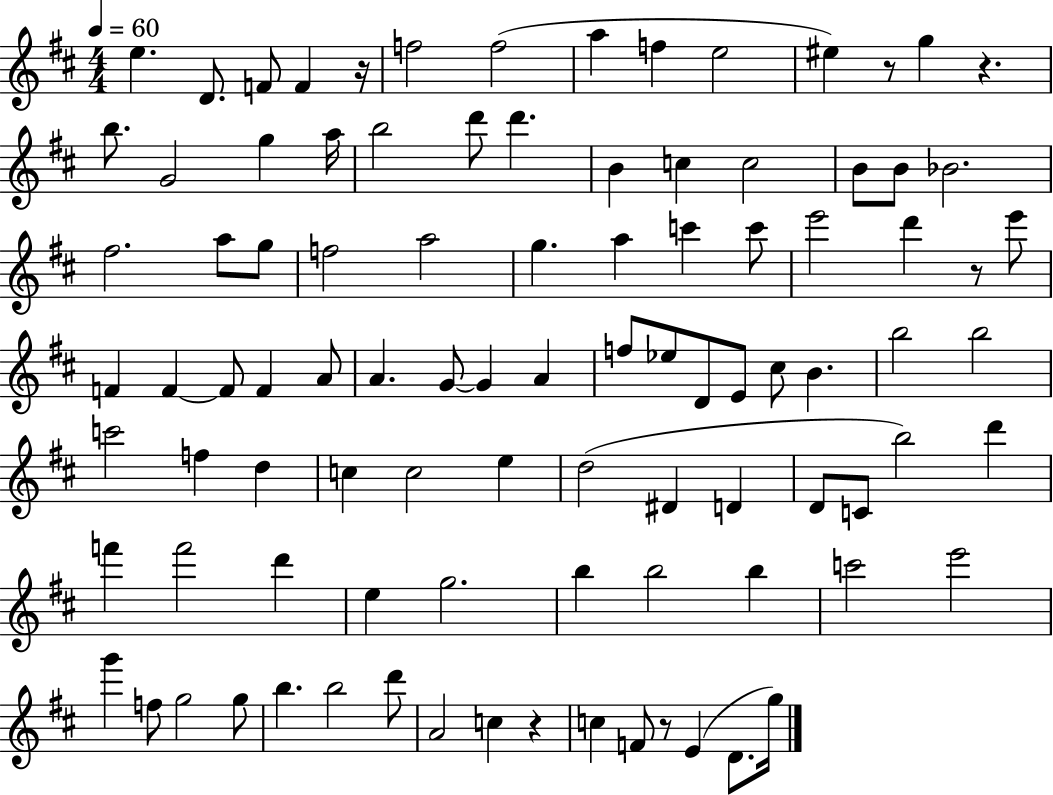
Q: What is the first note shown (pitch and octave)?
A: E5